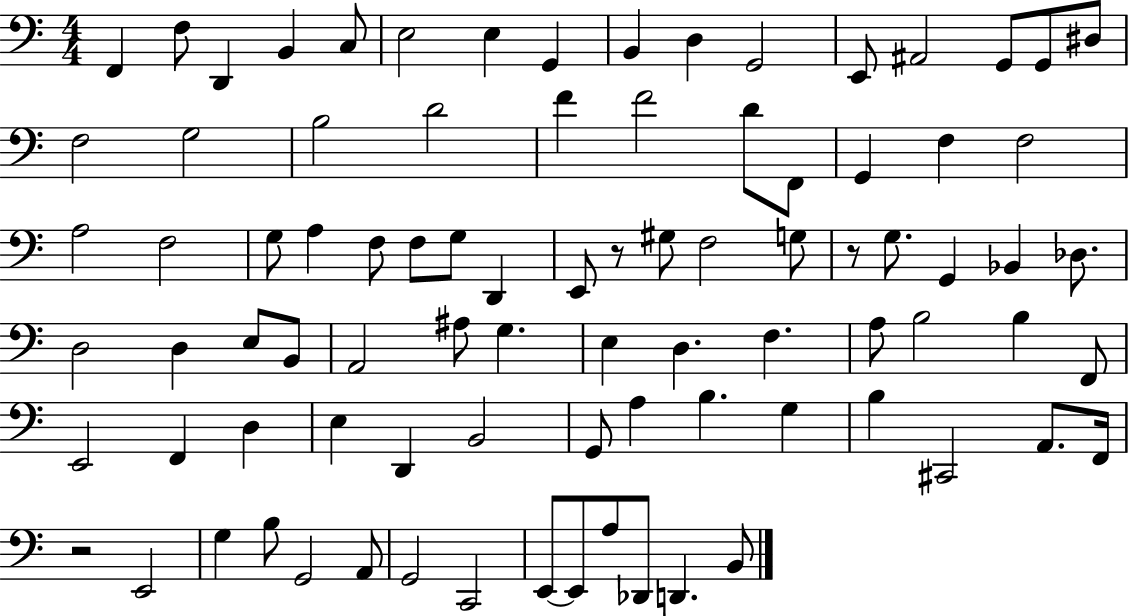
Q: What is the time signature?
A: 4/4